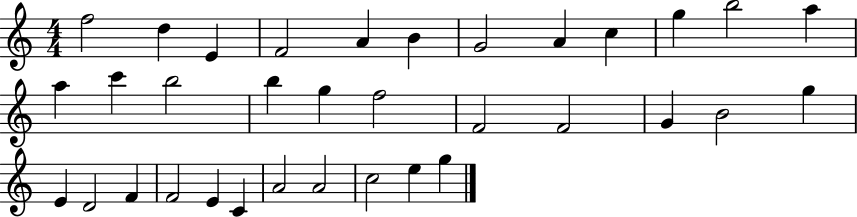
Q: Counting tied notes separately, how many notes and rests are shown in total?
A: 34